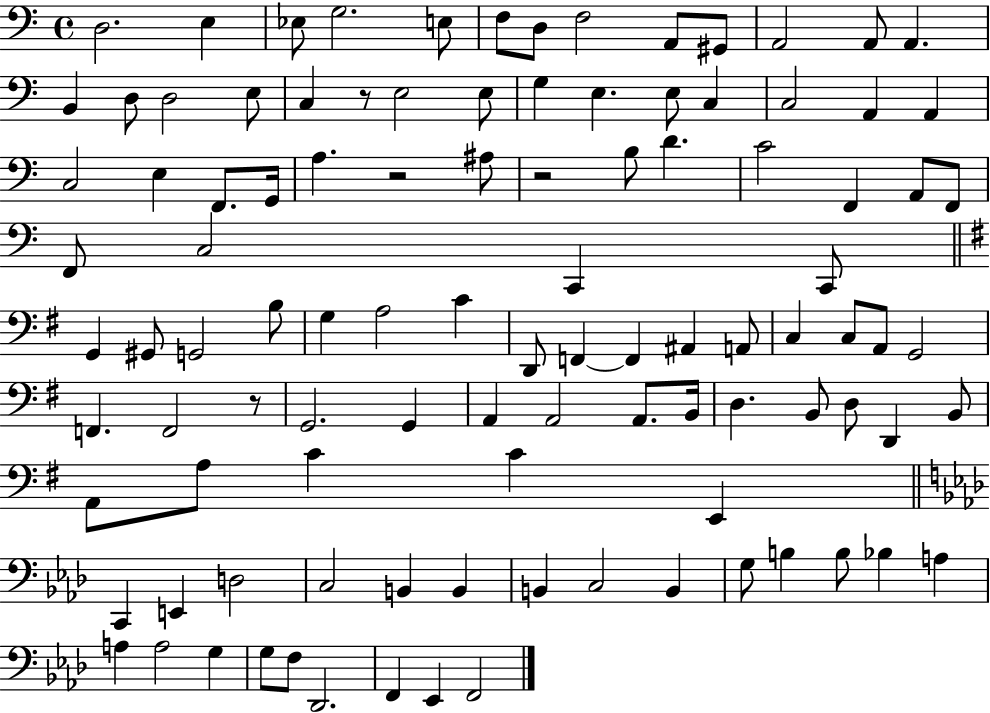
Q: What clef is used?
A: bass